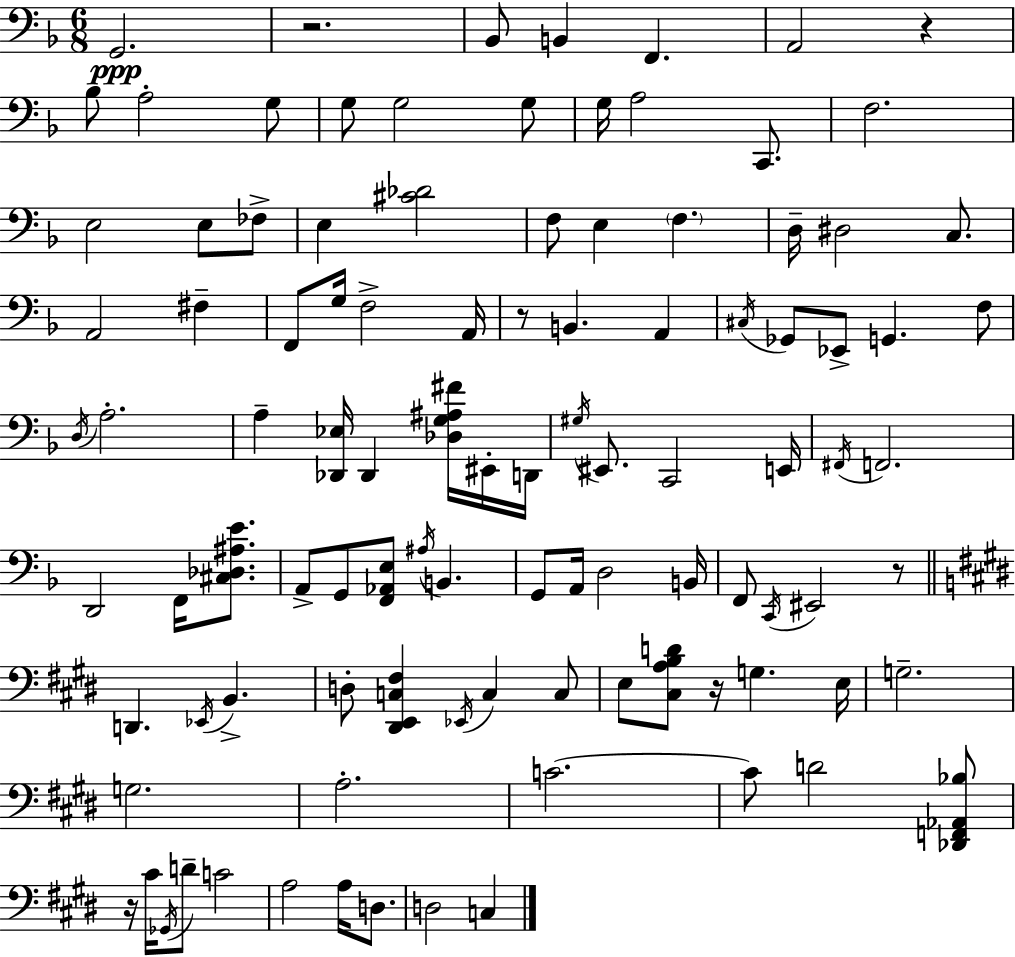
X:1
T:
M:6/8
L:1/8
K:F clef=bass
!ppp!G,,6 | z6 | B,, =B,,2 F,,3 | A,,4 z2 |
B, .A,4 G, | G, G,4 G, | G,/2 A,4 C,,3/2 | F,6 |
E,4 E, !accent!_F, | E,2 [^C_D]4 | F, E,2 F,3 | !tenuto!D,/2 ^D,4 C,3/2 |
A,,4 !tenuto!^F,2 | F,, G,/2 !accent!F,4 A,,/2 | z =B,,3 A,,2 | {/^C,/2} _G,, !accent!_E,, =G,,3 F, |
{/D,/2} .A,6 | !tenuto!A,2 [_D,,_E,]/2 _D,,2 [_D,G,^A,^F]/2 .^E,,/2 =D,,/2 | {/^G,/2} ^E,,3/2 C,,4 =E,,/2 | {/^F,,/2} =F,,6 |
D,,4 F,,/2 [^C,_D,^A,E]3/2 | !accent!A,, G,, [F,,_A,,E,] {/^A,/2} =B,,3 | G,, A,,/2 D,4 =B,,/2 | F,, {/C,,/2} ^E,,4 z ||
K:E clef=bass
=D,,3 {/_E,,/2} !accent!B,,3 | .=D, [^D,,E,,=C,F,]2 {/_E,,/2} =C,2 =C, | E, [C,A,B,=D] z/2 =G,3 E,/2 | !tenuto!=G,6 |
=G,6 | .A,6 | =C6- | =C =D4 [_D,,=F,,_A,,_B,] |
z/2 C/2 {/_G,,/2} !tenuto!=D =C4 | A,4 A,/2 =D,3/2 | =D,4 =C,2 |]